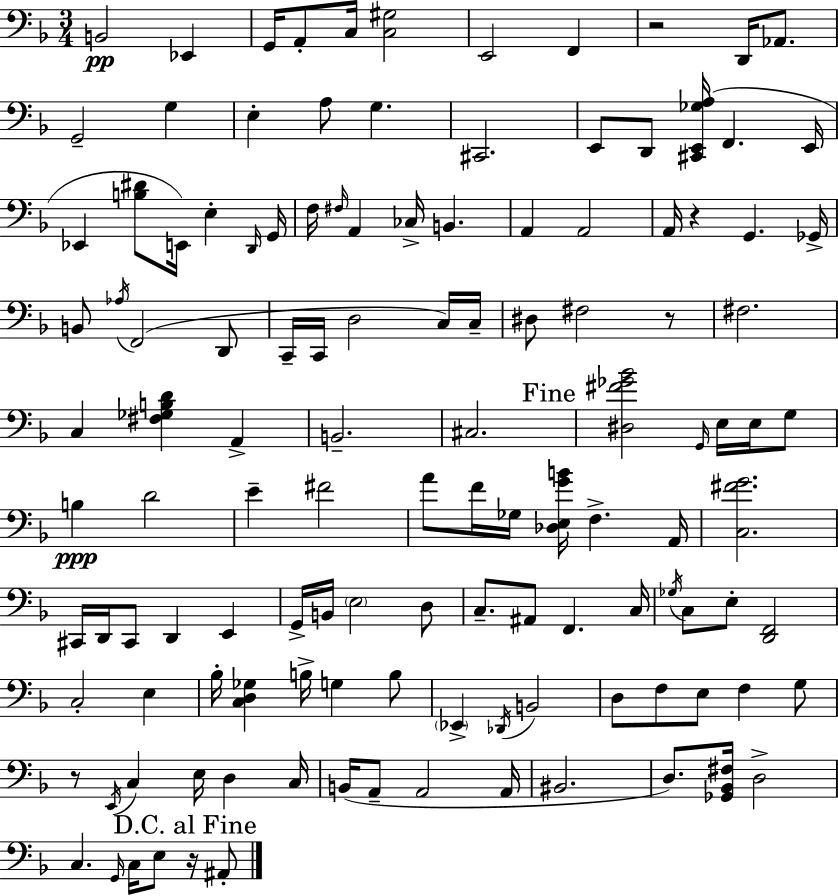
B2/h Eb2/q G2/s A2/e C3/s [C3,G#3]/h E2/h F2/q R/h D2/s Ab2/e. G2/h G3/q E3/q A3/e G3/q. C#2/h. E2/e D2/e [C#2,E2,Gb3,A3]/s F2/q. E2/s Eb2/q [B3,D#4]/e E2/s E3/q {D2/s} G2/s F3/s {F#3/s} A2/q Cb3/s B2/q. A2/q A2/h A2/s R/q G2/q. Gb2/s B2/e {Ab3/s} F2/h D2/e C2/s C2/s D3/h C3/s C3/s D#3/e F#3/h R/e F#3/h. C3/q [F#3,Gb3,B3,D4]/q A2/q B2/h. C#3/h. [D#3,F#4,Gb4,Bb4]/h {G2/s} E3/s E3/s G3/e B3/q D4/h E4/q F#4/h A4/e F4/s Gb3/s [Db3,E3,G4,B4]/s F3/q. A2/s [C3,F#4,G4]/h. C#2/s D2/s C#2/e D2/q E2/q G2/s B2/s E3/h D3/e C3/e. A#2/e F2/q. C3/s {Gb3/s} C3/e E3/e [D2,F2]/h C3/h E3/q Bb3/s [C3,D3,Gb3]/q B3/s G3/q B3/e Eb2/q {Db2/s} B2/h D3/e F3/e E3/e F3/q G3/e R/e {E2/s} C3/q E3/s D3/q C3/s B2/s A2/e A2/h A2/s B#2/h. D3/e. [Gb2,Bb2,F#3]/s D3/h C3/q. {G2/s} C3/s E3/e R/s A#2/e